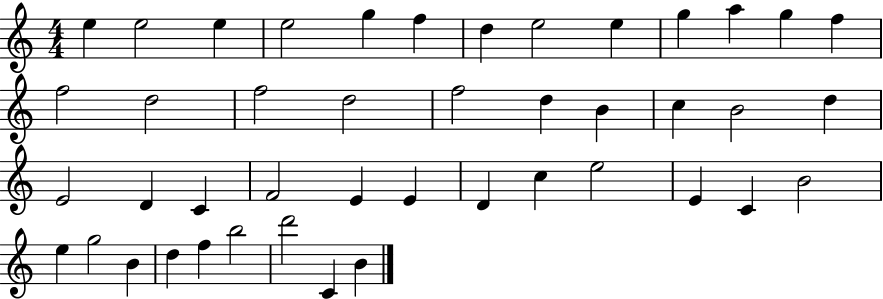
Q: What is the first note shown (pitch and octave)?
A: E5